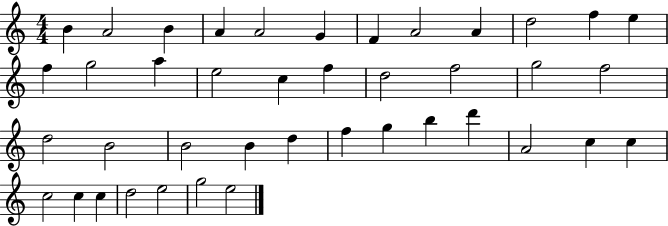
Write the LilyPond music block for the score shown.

{
  \clef treble
  \numericTimeSignature
  \time 4/4
  \key c \major
  b'4 a'2 b'4 | a'4 a'2 g'4 | f'4 a'2 a'4 | d''2 f''4 e''4 | \break f''4 g''2 a''4 | e''2 c''4 f''4 | d''2 f''2 | g''2 f''2 | \break d''2 b'2 | b'2 b'4 d''4 | f''4 g''4 b''4 d'''4 | a'2 c''4 c''4 | \break c''2 c''4 c''4 | d''2 e''2 | g''2 e''2 | \bar "|."
}